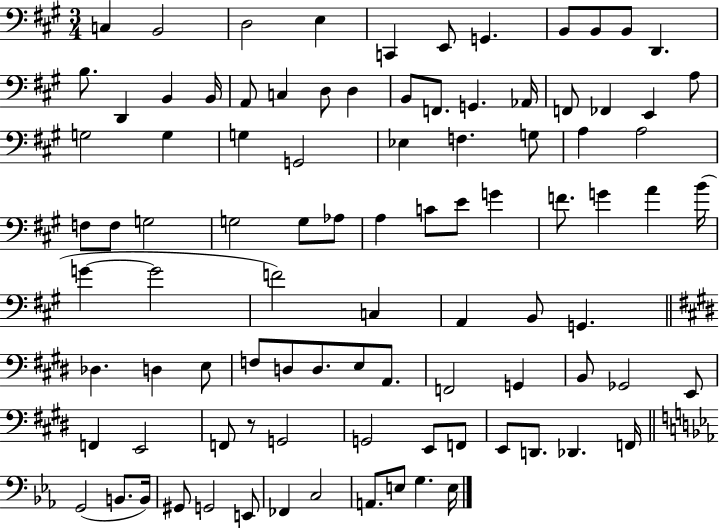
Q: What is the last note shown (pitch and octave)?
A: E3